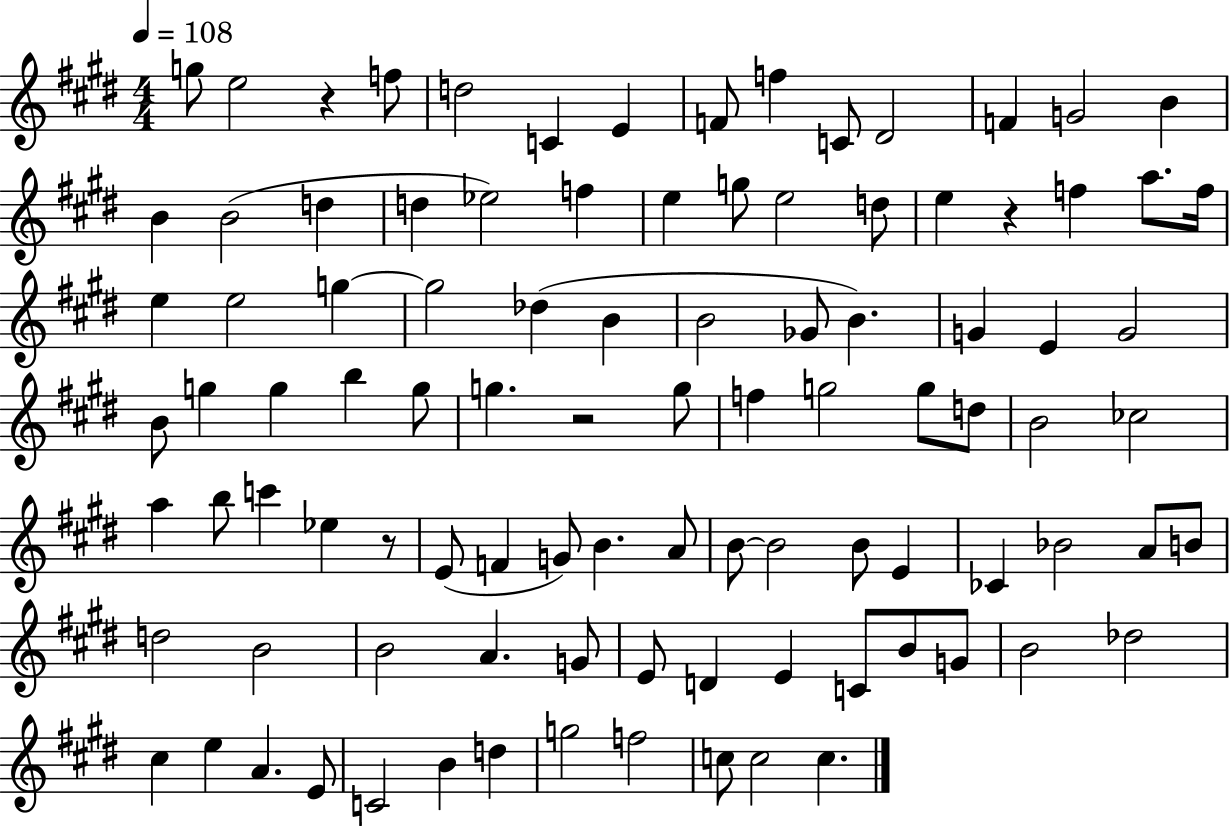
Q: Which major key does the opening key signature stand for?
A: E major